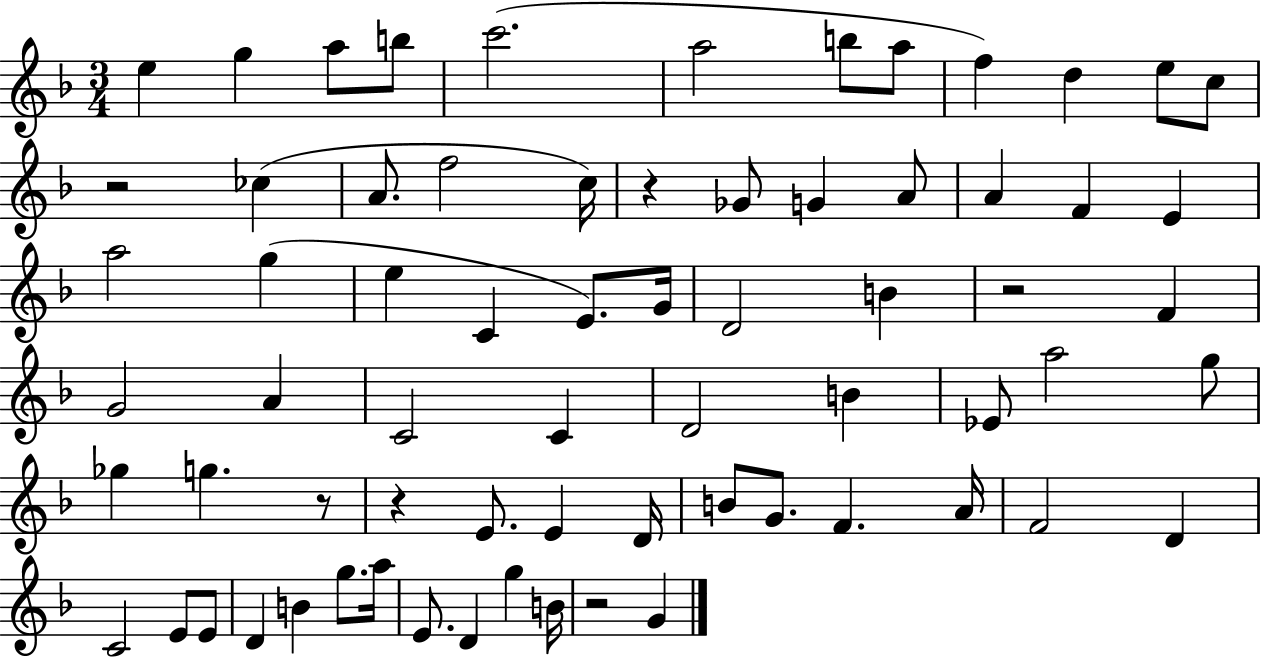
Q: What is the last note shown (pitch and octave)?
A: G4